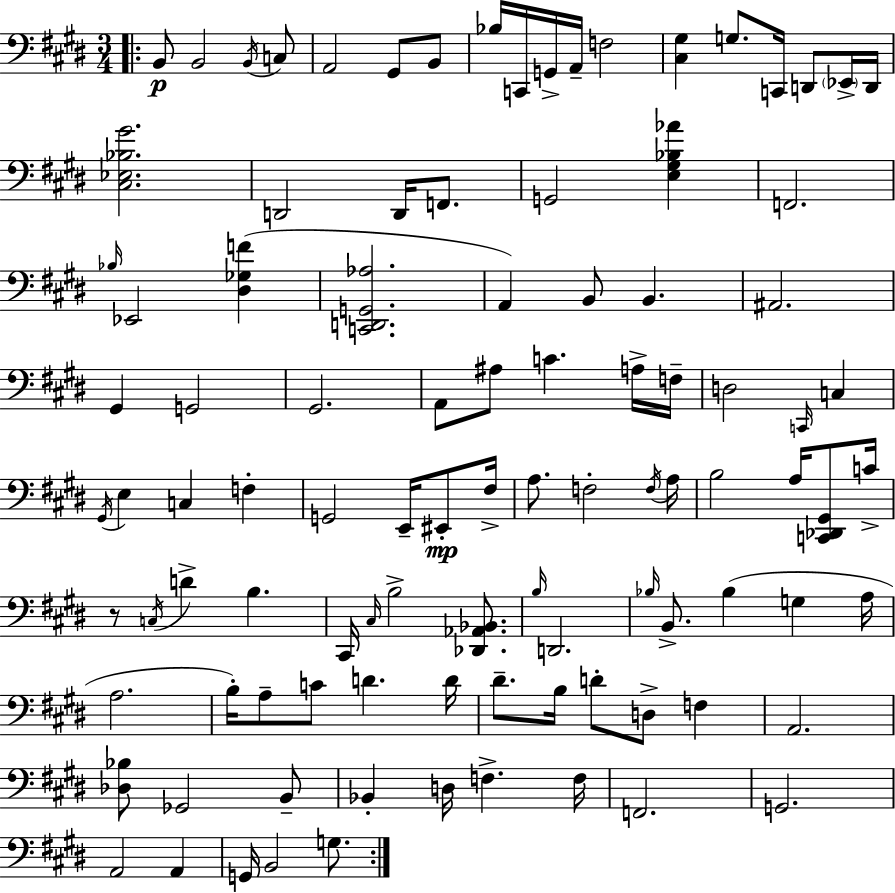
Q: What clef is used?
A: bass